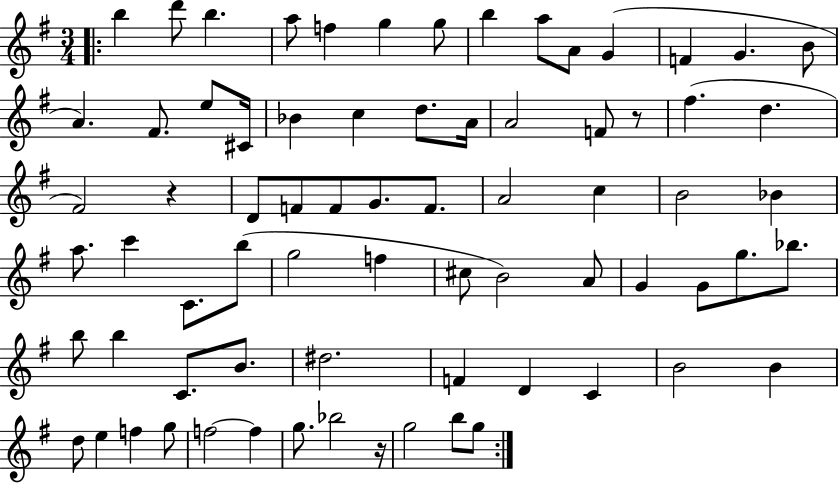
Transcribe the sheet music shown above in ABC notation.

X:1
T:
M:3/4
L:1/8
K:G
|: b2 d' b3 | a =f2 g2 g | b2 a A (G2 | =F2 G3 B |
A3) F3/2 e ^C/2 | _B2 c2 d3/2 A/2 | A4 =F z | (f3 d3 |
F4) z2 | D =F =F G3/2 =F3/2 | A4 c2 | B4 _B2 |
a3/2 c'2 C3/2 (b | g4 =f2 | ^c B4) A | G2 G g3/2 _b3/2 |
b b2 C3/2 B3/2 | ^d6 | =F2 D2 C2 | B4 B2 |
d e2 =f2 g | =f4- =f2 | g3/2 _b4 z/2 | g4 b g :|